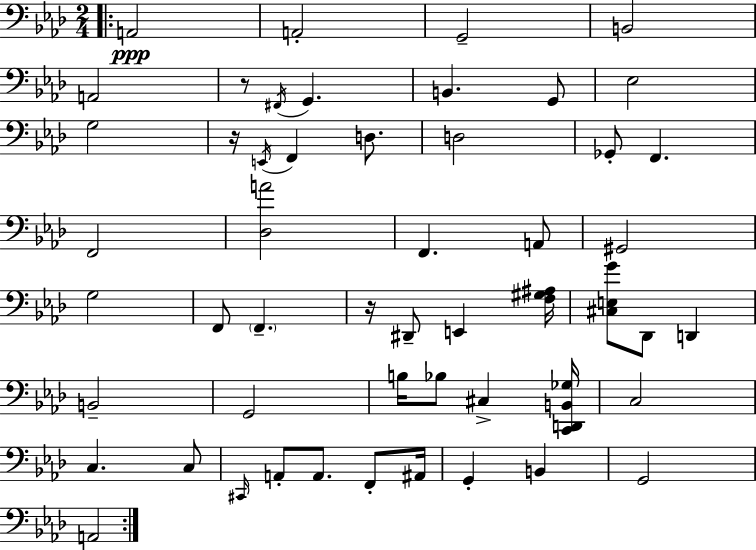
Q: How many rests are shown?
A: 3